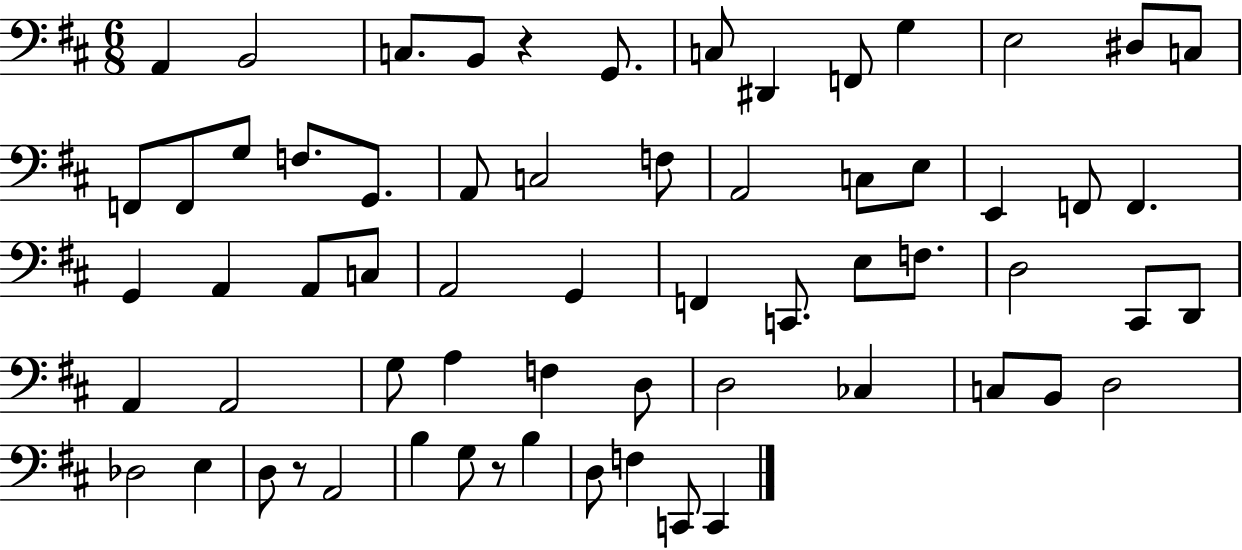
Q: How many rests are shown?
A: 3